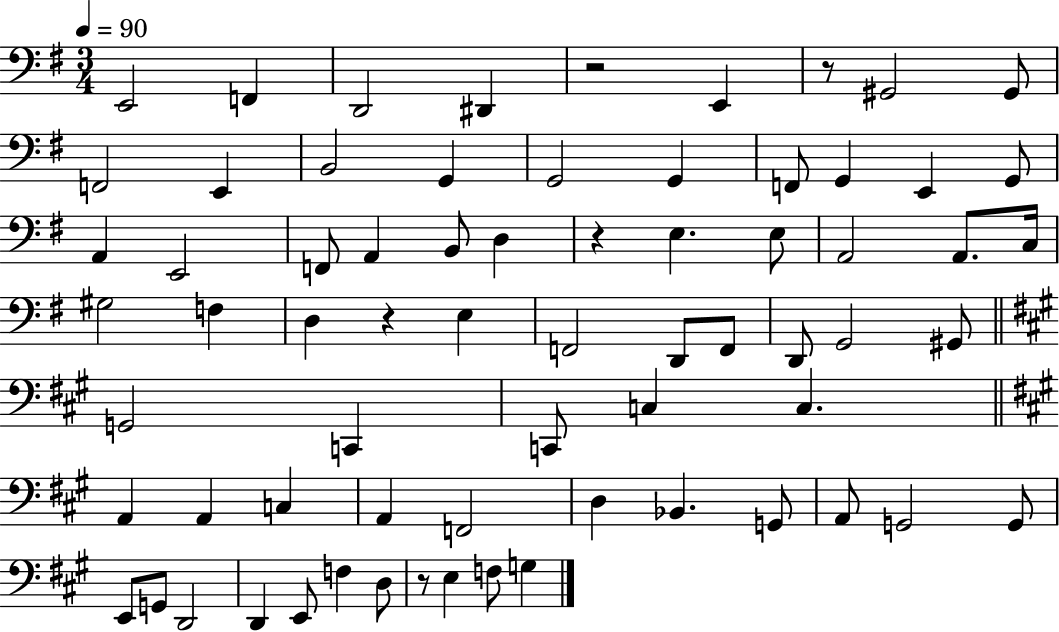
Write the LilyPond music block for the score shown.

{
  \clef bass
  \numericTimeSignature
  \time 3/4
  \key g \major
  \tempo 4 = 90
  e,2 f,4 | d,2 dis,4 | r2 e,4 | r8 gis,2 gis,8 | \break f,2 e,4 | b,2 g,4 | g,2 g,4 | f,8 g,4 e,4 g,8 | \break a,4 e,2 | f,8 a,4 b,8 d4 | r4 e4. e8 | a,2 a,8. c16 | \break gis2 f4 | d4 r4 e4 | f,2 d,8 f,8 | d,8 g,2 gis,8 | \break \bar "||" \break \key a \major g,2 c,4 | c,8 c4 c4. | \bar "||" \break \key a \major a,4 a,4 c4 | a,4 f,2 | d4 bes,4. g,8 | a,8 g,2 g,8 | \break e,8 g,8 d,2 | d,4 e,8 f4 d8 | r8 e4 f8 g4 | \bar "|."
}